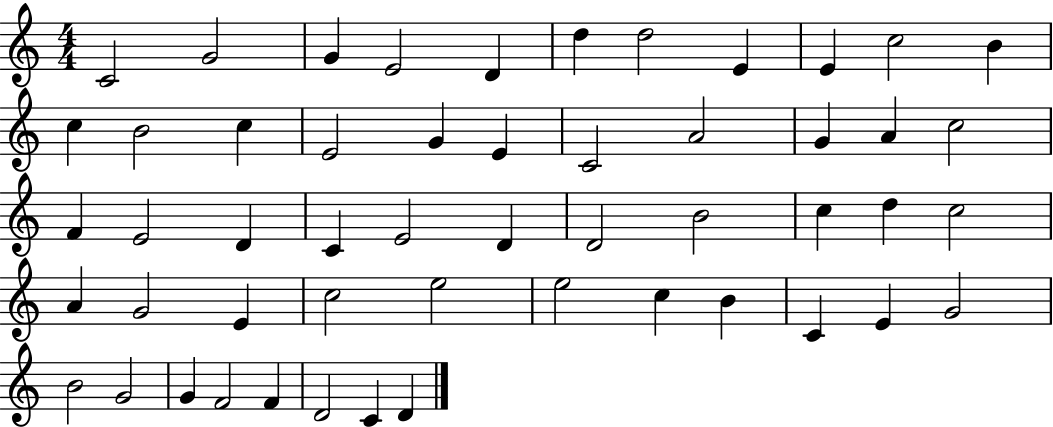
C4/h G4/h G4/q E4/h D4/q D5/q D5/h E4/q E4/q C5/h B4/q C5/q B4/h C5/q E4/h G4/q E4/q C4/h A4/h G4/q A4/q C5/h F4/q E4/h D4/q C4/q E4/h D4/q D4/h B4/h C5/q D5/q C5/h A4/q G4/h E4/q C5/h E5/h E5/h C5/q B4/q C4/q E4/q G4/h B4/h G4/h G4/q F4/h F4/q D4/h C4/q D4/q